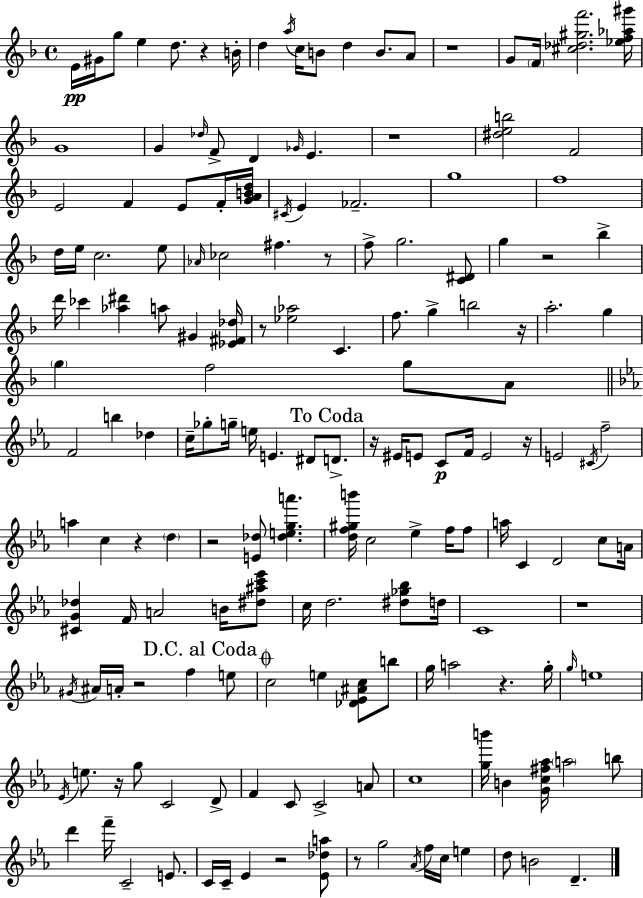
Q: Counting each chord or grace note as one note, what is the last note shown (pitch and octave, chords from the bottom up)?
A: D4